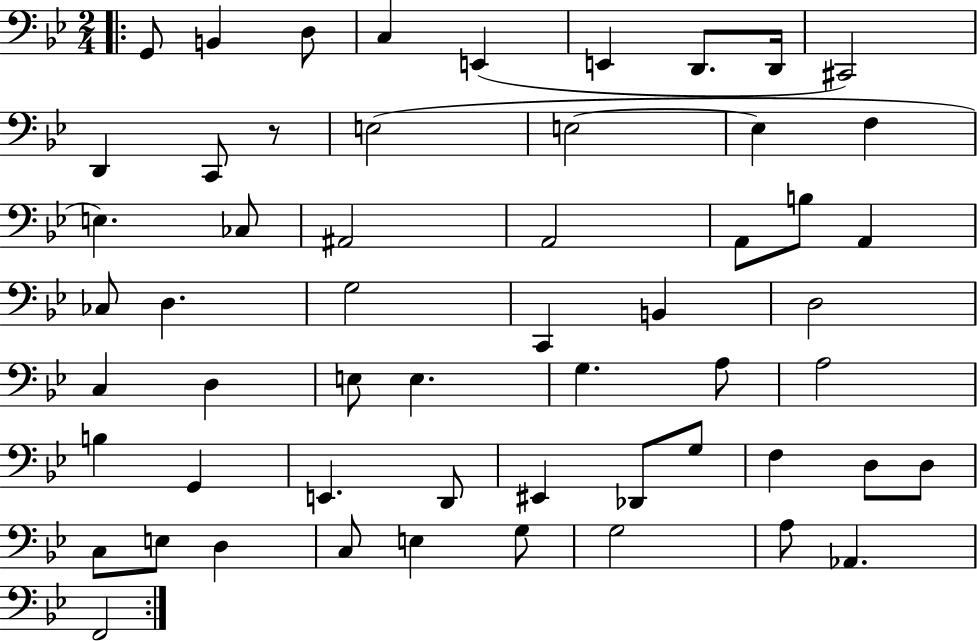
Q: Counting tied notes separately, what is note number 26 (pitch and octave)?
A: C2